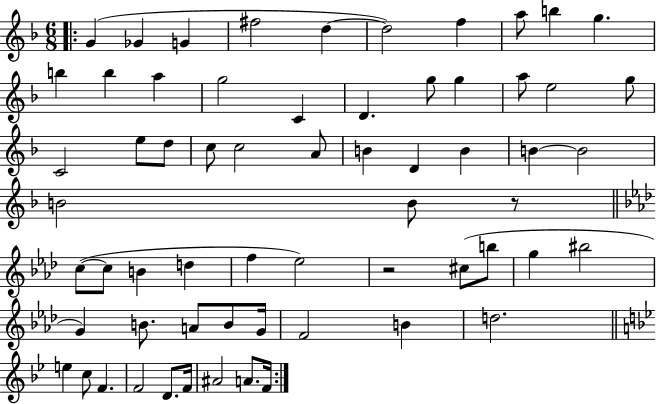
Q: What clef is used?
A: treble